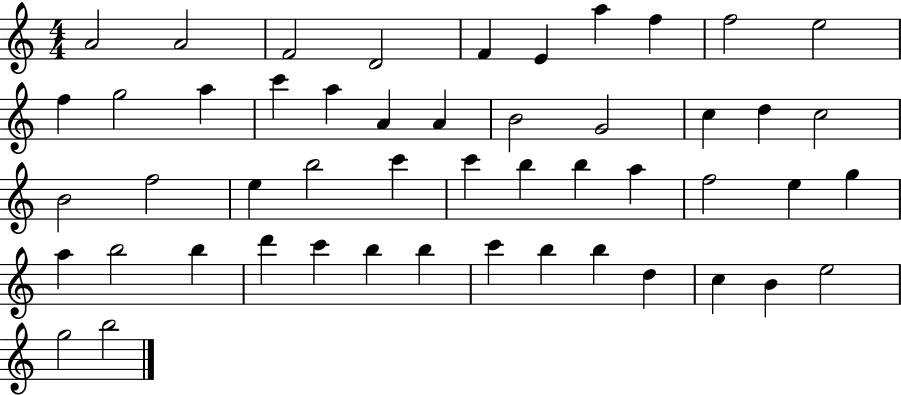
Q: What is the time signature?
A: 4/4